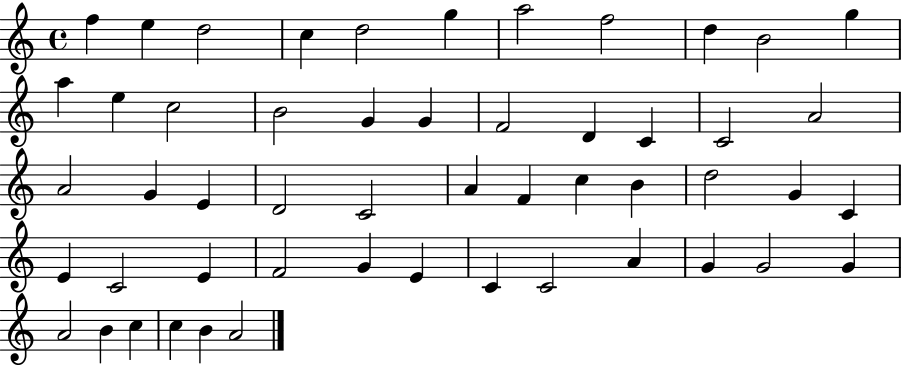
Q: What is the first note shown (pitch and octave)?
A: F5